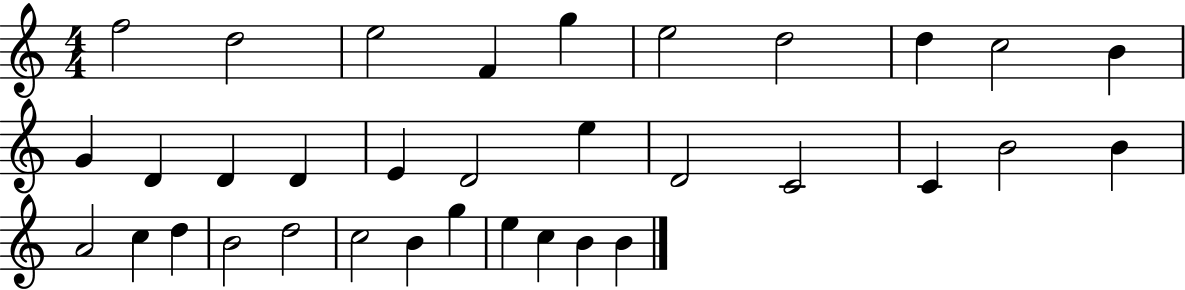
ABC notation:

X:1
T:
M:4/4
L:1/8
K:C
f4 d4 | e4 F2 g2 | e4 d4 | d2 c4 B2 |
G2 D2 D2 D2 | E2 D4 e2 | D4 C4 | C2 B4 B2 |
A4 c2 d2 | B4 d4 | c4 B2 g2 | e2 c2 B2 B2 |]